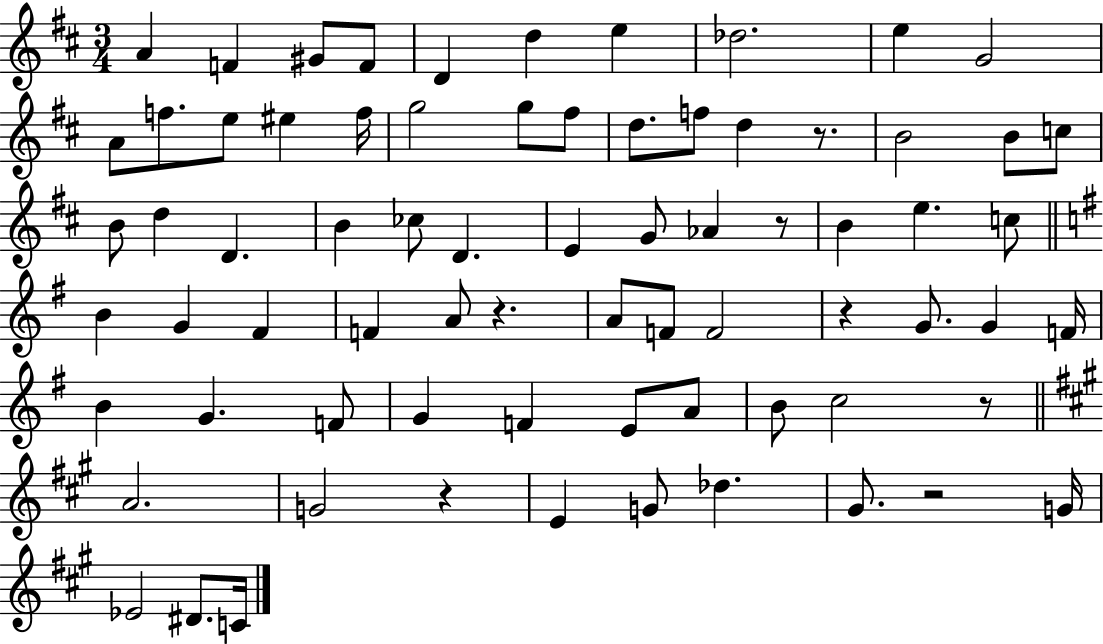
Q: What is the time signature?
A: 3/4